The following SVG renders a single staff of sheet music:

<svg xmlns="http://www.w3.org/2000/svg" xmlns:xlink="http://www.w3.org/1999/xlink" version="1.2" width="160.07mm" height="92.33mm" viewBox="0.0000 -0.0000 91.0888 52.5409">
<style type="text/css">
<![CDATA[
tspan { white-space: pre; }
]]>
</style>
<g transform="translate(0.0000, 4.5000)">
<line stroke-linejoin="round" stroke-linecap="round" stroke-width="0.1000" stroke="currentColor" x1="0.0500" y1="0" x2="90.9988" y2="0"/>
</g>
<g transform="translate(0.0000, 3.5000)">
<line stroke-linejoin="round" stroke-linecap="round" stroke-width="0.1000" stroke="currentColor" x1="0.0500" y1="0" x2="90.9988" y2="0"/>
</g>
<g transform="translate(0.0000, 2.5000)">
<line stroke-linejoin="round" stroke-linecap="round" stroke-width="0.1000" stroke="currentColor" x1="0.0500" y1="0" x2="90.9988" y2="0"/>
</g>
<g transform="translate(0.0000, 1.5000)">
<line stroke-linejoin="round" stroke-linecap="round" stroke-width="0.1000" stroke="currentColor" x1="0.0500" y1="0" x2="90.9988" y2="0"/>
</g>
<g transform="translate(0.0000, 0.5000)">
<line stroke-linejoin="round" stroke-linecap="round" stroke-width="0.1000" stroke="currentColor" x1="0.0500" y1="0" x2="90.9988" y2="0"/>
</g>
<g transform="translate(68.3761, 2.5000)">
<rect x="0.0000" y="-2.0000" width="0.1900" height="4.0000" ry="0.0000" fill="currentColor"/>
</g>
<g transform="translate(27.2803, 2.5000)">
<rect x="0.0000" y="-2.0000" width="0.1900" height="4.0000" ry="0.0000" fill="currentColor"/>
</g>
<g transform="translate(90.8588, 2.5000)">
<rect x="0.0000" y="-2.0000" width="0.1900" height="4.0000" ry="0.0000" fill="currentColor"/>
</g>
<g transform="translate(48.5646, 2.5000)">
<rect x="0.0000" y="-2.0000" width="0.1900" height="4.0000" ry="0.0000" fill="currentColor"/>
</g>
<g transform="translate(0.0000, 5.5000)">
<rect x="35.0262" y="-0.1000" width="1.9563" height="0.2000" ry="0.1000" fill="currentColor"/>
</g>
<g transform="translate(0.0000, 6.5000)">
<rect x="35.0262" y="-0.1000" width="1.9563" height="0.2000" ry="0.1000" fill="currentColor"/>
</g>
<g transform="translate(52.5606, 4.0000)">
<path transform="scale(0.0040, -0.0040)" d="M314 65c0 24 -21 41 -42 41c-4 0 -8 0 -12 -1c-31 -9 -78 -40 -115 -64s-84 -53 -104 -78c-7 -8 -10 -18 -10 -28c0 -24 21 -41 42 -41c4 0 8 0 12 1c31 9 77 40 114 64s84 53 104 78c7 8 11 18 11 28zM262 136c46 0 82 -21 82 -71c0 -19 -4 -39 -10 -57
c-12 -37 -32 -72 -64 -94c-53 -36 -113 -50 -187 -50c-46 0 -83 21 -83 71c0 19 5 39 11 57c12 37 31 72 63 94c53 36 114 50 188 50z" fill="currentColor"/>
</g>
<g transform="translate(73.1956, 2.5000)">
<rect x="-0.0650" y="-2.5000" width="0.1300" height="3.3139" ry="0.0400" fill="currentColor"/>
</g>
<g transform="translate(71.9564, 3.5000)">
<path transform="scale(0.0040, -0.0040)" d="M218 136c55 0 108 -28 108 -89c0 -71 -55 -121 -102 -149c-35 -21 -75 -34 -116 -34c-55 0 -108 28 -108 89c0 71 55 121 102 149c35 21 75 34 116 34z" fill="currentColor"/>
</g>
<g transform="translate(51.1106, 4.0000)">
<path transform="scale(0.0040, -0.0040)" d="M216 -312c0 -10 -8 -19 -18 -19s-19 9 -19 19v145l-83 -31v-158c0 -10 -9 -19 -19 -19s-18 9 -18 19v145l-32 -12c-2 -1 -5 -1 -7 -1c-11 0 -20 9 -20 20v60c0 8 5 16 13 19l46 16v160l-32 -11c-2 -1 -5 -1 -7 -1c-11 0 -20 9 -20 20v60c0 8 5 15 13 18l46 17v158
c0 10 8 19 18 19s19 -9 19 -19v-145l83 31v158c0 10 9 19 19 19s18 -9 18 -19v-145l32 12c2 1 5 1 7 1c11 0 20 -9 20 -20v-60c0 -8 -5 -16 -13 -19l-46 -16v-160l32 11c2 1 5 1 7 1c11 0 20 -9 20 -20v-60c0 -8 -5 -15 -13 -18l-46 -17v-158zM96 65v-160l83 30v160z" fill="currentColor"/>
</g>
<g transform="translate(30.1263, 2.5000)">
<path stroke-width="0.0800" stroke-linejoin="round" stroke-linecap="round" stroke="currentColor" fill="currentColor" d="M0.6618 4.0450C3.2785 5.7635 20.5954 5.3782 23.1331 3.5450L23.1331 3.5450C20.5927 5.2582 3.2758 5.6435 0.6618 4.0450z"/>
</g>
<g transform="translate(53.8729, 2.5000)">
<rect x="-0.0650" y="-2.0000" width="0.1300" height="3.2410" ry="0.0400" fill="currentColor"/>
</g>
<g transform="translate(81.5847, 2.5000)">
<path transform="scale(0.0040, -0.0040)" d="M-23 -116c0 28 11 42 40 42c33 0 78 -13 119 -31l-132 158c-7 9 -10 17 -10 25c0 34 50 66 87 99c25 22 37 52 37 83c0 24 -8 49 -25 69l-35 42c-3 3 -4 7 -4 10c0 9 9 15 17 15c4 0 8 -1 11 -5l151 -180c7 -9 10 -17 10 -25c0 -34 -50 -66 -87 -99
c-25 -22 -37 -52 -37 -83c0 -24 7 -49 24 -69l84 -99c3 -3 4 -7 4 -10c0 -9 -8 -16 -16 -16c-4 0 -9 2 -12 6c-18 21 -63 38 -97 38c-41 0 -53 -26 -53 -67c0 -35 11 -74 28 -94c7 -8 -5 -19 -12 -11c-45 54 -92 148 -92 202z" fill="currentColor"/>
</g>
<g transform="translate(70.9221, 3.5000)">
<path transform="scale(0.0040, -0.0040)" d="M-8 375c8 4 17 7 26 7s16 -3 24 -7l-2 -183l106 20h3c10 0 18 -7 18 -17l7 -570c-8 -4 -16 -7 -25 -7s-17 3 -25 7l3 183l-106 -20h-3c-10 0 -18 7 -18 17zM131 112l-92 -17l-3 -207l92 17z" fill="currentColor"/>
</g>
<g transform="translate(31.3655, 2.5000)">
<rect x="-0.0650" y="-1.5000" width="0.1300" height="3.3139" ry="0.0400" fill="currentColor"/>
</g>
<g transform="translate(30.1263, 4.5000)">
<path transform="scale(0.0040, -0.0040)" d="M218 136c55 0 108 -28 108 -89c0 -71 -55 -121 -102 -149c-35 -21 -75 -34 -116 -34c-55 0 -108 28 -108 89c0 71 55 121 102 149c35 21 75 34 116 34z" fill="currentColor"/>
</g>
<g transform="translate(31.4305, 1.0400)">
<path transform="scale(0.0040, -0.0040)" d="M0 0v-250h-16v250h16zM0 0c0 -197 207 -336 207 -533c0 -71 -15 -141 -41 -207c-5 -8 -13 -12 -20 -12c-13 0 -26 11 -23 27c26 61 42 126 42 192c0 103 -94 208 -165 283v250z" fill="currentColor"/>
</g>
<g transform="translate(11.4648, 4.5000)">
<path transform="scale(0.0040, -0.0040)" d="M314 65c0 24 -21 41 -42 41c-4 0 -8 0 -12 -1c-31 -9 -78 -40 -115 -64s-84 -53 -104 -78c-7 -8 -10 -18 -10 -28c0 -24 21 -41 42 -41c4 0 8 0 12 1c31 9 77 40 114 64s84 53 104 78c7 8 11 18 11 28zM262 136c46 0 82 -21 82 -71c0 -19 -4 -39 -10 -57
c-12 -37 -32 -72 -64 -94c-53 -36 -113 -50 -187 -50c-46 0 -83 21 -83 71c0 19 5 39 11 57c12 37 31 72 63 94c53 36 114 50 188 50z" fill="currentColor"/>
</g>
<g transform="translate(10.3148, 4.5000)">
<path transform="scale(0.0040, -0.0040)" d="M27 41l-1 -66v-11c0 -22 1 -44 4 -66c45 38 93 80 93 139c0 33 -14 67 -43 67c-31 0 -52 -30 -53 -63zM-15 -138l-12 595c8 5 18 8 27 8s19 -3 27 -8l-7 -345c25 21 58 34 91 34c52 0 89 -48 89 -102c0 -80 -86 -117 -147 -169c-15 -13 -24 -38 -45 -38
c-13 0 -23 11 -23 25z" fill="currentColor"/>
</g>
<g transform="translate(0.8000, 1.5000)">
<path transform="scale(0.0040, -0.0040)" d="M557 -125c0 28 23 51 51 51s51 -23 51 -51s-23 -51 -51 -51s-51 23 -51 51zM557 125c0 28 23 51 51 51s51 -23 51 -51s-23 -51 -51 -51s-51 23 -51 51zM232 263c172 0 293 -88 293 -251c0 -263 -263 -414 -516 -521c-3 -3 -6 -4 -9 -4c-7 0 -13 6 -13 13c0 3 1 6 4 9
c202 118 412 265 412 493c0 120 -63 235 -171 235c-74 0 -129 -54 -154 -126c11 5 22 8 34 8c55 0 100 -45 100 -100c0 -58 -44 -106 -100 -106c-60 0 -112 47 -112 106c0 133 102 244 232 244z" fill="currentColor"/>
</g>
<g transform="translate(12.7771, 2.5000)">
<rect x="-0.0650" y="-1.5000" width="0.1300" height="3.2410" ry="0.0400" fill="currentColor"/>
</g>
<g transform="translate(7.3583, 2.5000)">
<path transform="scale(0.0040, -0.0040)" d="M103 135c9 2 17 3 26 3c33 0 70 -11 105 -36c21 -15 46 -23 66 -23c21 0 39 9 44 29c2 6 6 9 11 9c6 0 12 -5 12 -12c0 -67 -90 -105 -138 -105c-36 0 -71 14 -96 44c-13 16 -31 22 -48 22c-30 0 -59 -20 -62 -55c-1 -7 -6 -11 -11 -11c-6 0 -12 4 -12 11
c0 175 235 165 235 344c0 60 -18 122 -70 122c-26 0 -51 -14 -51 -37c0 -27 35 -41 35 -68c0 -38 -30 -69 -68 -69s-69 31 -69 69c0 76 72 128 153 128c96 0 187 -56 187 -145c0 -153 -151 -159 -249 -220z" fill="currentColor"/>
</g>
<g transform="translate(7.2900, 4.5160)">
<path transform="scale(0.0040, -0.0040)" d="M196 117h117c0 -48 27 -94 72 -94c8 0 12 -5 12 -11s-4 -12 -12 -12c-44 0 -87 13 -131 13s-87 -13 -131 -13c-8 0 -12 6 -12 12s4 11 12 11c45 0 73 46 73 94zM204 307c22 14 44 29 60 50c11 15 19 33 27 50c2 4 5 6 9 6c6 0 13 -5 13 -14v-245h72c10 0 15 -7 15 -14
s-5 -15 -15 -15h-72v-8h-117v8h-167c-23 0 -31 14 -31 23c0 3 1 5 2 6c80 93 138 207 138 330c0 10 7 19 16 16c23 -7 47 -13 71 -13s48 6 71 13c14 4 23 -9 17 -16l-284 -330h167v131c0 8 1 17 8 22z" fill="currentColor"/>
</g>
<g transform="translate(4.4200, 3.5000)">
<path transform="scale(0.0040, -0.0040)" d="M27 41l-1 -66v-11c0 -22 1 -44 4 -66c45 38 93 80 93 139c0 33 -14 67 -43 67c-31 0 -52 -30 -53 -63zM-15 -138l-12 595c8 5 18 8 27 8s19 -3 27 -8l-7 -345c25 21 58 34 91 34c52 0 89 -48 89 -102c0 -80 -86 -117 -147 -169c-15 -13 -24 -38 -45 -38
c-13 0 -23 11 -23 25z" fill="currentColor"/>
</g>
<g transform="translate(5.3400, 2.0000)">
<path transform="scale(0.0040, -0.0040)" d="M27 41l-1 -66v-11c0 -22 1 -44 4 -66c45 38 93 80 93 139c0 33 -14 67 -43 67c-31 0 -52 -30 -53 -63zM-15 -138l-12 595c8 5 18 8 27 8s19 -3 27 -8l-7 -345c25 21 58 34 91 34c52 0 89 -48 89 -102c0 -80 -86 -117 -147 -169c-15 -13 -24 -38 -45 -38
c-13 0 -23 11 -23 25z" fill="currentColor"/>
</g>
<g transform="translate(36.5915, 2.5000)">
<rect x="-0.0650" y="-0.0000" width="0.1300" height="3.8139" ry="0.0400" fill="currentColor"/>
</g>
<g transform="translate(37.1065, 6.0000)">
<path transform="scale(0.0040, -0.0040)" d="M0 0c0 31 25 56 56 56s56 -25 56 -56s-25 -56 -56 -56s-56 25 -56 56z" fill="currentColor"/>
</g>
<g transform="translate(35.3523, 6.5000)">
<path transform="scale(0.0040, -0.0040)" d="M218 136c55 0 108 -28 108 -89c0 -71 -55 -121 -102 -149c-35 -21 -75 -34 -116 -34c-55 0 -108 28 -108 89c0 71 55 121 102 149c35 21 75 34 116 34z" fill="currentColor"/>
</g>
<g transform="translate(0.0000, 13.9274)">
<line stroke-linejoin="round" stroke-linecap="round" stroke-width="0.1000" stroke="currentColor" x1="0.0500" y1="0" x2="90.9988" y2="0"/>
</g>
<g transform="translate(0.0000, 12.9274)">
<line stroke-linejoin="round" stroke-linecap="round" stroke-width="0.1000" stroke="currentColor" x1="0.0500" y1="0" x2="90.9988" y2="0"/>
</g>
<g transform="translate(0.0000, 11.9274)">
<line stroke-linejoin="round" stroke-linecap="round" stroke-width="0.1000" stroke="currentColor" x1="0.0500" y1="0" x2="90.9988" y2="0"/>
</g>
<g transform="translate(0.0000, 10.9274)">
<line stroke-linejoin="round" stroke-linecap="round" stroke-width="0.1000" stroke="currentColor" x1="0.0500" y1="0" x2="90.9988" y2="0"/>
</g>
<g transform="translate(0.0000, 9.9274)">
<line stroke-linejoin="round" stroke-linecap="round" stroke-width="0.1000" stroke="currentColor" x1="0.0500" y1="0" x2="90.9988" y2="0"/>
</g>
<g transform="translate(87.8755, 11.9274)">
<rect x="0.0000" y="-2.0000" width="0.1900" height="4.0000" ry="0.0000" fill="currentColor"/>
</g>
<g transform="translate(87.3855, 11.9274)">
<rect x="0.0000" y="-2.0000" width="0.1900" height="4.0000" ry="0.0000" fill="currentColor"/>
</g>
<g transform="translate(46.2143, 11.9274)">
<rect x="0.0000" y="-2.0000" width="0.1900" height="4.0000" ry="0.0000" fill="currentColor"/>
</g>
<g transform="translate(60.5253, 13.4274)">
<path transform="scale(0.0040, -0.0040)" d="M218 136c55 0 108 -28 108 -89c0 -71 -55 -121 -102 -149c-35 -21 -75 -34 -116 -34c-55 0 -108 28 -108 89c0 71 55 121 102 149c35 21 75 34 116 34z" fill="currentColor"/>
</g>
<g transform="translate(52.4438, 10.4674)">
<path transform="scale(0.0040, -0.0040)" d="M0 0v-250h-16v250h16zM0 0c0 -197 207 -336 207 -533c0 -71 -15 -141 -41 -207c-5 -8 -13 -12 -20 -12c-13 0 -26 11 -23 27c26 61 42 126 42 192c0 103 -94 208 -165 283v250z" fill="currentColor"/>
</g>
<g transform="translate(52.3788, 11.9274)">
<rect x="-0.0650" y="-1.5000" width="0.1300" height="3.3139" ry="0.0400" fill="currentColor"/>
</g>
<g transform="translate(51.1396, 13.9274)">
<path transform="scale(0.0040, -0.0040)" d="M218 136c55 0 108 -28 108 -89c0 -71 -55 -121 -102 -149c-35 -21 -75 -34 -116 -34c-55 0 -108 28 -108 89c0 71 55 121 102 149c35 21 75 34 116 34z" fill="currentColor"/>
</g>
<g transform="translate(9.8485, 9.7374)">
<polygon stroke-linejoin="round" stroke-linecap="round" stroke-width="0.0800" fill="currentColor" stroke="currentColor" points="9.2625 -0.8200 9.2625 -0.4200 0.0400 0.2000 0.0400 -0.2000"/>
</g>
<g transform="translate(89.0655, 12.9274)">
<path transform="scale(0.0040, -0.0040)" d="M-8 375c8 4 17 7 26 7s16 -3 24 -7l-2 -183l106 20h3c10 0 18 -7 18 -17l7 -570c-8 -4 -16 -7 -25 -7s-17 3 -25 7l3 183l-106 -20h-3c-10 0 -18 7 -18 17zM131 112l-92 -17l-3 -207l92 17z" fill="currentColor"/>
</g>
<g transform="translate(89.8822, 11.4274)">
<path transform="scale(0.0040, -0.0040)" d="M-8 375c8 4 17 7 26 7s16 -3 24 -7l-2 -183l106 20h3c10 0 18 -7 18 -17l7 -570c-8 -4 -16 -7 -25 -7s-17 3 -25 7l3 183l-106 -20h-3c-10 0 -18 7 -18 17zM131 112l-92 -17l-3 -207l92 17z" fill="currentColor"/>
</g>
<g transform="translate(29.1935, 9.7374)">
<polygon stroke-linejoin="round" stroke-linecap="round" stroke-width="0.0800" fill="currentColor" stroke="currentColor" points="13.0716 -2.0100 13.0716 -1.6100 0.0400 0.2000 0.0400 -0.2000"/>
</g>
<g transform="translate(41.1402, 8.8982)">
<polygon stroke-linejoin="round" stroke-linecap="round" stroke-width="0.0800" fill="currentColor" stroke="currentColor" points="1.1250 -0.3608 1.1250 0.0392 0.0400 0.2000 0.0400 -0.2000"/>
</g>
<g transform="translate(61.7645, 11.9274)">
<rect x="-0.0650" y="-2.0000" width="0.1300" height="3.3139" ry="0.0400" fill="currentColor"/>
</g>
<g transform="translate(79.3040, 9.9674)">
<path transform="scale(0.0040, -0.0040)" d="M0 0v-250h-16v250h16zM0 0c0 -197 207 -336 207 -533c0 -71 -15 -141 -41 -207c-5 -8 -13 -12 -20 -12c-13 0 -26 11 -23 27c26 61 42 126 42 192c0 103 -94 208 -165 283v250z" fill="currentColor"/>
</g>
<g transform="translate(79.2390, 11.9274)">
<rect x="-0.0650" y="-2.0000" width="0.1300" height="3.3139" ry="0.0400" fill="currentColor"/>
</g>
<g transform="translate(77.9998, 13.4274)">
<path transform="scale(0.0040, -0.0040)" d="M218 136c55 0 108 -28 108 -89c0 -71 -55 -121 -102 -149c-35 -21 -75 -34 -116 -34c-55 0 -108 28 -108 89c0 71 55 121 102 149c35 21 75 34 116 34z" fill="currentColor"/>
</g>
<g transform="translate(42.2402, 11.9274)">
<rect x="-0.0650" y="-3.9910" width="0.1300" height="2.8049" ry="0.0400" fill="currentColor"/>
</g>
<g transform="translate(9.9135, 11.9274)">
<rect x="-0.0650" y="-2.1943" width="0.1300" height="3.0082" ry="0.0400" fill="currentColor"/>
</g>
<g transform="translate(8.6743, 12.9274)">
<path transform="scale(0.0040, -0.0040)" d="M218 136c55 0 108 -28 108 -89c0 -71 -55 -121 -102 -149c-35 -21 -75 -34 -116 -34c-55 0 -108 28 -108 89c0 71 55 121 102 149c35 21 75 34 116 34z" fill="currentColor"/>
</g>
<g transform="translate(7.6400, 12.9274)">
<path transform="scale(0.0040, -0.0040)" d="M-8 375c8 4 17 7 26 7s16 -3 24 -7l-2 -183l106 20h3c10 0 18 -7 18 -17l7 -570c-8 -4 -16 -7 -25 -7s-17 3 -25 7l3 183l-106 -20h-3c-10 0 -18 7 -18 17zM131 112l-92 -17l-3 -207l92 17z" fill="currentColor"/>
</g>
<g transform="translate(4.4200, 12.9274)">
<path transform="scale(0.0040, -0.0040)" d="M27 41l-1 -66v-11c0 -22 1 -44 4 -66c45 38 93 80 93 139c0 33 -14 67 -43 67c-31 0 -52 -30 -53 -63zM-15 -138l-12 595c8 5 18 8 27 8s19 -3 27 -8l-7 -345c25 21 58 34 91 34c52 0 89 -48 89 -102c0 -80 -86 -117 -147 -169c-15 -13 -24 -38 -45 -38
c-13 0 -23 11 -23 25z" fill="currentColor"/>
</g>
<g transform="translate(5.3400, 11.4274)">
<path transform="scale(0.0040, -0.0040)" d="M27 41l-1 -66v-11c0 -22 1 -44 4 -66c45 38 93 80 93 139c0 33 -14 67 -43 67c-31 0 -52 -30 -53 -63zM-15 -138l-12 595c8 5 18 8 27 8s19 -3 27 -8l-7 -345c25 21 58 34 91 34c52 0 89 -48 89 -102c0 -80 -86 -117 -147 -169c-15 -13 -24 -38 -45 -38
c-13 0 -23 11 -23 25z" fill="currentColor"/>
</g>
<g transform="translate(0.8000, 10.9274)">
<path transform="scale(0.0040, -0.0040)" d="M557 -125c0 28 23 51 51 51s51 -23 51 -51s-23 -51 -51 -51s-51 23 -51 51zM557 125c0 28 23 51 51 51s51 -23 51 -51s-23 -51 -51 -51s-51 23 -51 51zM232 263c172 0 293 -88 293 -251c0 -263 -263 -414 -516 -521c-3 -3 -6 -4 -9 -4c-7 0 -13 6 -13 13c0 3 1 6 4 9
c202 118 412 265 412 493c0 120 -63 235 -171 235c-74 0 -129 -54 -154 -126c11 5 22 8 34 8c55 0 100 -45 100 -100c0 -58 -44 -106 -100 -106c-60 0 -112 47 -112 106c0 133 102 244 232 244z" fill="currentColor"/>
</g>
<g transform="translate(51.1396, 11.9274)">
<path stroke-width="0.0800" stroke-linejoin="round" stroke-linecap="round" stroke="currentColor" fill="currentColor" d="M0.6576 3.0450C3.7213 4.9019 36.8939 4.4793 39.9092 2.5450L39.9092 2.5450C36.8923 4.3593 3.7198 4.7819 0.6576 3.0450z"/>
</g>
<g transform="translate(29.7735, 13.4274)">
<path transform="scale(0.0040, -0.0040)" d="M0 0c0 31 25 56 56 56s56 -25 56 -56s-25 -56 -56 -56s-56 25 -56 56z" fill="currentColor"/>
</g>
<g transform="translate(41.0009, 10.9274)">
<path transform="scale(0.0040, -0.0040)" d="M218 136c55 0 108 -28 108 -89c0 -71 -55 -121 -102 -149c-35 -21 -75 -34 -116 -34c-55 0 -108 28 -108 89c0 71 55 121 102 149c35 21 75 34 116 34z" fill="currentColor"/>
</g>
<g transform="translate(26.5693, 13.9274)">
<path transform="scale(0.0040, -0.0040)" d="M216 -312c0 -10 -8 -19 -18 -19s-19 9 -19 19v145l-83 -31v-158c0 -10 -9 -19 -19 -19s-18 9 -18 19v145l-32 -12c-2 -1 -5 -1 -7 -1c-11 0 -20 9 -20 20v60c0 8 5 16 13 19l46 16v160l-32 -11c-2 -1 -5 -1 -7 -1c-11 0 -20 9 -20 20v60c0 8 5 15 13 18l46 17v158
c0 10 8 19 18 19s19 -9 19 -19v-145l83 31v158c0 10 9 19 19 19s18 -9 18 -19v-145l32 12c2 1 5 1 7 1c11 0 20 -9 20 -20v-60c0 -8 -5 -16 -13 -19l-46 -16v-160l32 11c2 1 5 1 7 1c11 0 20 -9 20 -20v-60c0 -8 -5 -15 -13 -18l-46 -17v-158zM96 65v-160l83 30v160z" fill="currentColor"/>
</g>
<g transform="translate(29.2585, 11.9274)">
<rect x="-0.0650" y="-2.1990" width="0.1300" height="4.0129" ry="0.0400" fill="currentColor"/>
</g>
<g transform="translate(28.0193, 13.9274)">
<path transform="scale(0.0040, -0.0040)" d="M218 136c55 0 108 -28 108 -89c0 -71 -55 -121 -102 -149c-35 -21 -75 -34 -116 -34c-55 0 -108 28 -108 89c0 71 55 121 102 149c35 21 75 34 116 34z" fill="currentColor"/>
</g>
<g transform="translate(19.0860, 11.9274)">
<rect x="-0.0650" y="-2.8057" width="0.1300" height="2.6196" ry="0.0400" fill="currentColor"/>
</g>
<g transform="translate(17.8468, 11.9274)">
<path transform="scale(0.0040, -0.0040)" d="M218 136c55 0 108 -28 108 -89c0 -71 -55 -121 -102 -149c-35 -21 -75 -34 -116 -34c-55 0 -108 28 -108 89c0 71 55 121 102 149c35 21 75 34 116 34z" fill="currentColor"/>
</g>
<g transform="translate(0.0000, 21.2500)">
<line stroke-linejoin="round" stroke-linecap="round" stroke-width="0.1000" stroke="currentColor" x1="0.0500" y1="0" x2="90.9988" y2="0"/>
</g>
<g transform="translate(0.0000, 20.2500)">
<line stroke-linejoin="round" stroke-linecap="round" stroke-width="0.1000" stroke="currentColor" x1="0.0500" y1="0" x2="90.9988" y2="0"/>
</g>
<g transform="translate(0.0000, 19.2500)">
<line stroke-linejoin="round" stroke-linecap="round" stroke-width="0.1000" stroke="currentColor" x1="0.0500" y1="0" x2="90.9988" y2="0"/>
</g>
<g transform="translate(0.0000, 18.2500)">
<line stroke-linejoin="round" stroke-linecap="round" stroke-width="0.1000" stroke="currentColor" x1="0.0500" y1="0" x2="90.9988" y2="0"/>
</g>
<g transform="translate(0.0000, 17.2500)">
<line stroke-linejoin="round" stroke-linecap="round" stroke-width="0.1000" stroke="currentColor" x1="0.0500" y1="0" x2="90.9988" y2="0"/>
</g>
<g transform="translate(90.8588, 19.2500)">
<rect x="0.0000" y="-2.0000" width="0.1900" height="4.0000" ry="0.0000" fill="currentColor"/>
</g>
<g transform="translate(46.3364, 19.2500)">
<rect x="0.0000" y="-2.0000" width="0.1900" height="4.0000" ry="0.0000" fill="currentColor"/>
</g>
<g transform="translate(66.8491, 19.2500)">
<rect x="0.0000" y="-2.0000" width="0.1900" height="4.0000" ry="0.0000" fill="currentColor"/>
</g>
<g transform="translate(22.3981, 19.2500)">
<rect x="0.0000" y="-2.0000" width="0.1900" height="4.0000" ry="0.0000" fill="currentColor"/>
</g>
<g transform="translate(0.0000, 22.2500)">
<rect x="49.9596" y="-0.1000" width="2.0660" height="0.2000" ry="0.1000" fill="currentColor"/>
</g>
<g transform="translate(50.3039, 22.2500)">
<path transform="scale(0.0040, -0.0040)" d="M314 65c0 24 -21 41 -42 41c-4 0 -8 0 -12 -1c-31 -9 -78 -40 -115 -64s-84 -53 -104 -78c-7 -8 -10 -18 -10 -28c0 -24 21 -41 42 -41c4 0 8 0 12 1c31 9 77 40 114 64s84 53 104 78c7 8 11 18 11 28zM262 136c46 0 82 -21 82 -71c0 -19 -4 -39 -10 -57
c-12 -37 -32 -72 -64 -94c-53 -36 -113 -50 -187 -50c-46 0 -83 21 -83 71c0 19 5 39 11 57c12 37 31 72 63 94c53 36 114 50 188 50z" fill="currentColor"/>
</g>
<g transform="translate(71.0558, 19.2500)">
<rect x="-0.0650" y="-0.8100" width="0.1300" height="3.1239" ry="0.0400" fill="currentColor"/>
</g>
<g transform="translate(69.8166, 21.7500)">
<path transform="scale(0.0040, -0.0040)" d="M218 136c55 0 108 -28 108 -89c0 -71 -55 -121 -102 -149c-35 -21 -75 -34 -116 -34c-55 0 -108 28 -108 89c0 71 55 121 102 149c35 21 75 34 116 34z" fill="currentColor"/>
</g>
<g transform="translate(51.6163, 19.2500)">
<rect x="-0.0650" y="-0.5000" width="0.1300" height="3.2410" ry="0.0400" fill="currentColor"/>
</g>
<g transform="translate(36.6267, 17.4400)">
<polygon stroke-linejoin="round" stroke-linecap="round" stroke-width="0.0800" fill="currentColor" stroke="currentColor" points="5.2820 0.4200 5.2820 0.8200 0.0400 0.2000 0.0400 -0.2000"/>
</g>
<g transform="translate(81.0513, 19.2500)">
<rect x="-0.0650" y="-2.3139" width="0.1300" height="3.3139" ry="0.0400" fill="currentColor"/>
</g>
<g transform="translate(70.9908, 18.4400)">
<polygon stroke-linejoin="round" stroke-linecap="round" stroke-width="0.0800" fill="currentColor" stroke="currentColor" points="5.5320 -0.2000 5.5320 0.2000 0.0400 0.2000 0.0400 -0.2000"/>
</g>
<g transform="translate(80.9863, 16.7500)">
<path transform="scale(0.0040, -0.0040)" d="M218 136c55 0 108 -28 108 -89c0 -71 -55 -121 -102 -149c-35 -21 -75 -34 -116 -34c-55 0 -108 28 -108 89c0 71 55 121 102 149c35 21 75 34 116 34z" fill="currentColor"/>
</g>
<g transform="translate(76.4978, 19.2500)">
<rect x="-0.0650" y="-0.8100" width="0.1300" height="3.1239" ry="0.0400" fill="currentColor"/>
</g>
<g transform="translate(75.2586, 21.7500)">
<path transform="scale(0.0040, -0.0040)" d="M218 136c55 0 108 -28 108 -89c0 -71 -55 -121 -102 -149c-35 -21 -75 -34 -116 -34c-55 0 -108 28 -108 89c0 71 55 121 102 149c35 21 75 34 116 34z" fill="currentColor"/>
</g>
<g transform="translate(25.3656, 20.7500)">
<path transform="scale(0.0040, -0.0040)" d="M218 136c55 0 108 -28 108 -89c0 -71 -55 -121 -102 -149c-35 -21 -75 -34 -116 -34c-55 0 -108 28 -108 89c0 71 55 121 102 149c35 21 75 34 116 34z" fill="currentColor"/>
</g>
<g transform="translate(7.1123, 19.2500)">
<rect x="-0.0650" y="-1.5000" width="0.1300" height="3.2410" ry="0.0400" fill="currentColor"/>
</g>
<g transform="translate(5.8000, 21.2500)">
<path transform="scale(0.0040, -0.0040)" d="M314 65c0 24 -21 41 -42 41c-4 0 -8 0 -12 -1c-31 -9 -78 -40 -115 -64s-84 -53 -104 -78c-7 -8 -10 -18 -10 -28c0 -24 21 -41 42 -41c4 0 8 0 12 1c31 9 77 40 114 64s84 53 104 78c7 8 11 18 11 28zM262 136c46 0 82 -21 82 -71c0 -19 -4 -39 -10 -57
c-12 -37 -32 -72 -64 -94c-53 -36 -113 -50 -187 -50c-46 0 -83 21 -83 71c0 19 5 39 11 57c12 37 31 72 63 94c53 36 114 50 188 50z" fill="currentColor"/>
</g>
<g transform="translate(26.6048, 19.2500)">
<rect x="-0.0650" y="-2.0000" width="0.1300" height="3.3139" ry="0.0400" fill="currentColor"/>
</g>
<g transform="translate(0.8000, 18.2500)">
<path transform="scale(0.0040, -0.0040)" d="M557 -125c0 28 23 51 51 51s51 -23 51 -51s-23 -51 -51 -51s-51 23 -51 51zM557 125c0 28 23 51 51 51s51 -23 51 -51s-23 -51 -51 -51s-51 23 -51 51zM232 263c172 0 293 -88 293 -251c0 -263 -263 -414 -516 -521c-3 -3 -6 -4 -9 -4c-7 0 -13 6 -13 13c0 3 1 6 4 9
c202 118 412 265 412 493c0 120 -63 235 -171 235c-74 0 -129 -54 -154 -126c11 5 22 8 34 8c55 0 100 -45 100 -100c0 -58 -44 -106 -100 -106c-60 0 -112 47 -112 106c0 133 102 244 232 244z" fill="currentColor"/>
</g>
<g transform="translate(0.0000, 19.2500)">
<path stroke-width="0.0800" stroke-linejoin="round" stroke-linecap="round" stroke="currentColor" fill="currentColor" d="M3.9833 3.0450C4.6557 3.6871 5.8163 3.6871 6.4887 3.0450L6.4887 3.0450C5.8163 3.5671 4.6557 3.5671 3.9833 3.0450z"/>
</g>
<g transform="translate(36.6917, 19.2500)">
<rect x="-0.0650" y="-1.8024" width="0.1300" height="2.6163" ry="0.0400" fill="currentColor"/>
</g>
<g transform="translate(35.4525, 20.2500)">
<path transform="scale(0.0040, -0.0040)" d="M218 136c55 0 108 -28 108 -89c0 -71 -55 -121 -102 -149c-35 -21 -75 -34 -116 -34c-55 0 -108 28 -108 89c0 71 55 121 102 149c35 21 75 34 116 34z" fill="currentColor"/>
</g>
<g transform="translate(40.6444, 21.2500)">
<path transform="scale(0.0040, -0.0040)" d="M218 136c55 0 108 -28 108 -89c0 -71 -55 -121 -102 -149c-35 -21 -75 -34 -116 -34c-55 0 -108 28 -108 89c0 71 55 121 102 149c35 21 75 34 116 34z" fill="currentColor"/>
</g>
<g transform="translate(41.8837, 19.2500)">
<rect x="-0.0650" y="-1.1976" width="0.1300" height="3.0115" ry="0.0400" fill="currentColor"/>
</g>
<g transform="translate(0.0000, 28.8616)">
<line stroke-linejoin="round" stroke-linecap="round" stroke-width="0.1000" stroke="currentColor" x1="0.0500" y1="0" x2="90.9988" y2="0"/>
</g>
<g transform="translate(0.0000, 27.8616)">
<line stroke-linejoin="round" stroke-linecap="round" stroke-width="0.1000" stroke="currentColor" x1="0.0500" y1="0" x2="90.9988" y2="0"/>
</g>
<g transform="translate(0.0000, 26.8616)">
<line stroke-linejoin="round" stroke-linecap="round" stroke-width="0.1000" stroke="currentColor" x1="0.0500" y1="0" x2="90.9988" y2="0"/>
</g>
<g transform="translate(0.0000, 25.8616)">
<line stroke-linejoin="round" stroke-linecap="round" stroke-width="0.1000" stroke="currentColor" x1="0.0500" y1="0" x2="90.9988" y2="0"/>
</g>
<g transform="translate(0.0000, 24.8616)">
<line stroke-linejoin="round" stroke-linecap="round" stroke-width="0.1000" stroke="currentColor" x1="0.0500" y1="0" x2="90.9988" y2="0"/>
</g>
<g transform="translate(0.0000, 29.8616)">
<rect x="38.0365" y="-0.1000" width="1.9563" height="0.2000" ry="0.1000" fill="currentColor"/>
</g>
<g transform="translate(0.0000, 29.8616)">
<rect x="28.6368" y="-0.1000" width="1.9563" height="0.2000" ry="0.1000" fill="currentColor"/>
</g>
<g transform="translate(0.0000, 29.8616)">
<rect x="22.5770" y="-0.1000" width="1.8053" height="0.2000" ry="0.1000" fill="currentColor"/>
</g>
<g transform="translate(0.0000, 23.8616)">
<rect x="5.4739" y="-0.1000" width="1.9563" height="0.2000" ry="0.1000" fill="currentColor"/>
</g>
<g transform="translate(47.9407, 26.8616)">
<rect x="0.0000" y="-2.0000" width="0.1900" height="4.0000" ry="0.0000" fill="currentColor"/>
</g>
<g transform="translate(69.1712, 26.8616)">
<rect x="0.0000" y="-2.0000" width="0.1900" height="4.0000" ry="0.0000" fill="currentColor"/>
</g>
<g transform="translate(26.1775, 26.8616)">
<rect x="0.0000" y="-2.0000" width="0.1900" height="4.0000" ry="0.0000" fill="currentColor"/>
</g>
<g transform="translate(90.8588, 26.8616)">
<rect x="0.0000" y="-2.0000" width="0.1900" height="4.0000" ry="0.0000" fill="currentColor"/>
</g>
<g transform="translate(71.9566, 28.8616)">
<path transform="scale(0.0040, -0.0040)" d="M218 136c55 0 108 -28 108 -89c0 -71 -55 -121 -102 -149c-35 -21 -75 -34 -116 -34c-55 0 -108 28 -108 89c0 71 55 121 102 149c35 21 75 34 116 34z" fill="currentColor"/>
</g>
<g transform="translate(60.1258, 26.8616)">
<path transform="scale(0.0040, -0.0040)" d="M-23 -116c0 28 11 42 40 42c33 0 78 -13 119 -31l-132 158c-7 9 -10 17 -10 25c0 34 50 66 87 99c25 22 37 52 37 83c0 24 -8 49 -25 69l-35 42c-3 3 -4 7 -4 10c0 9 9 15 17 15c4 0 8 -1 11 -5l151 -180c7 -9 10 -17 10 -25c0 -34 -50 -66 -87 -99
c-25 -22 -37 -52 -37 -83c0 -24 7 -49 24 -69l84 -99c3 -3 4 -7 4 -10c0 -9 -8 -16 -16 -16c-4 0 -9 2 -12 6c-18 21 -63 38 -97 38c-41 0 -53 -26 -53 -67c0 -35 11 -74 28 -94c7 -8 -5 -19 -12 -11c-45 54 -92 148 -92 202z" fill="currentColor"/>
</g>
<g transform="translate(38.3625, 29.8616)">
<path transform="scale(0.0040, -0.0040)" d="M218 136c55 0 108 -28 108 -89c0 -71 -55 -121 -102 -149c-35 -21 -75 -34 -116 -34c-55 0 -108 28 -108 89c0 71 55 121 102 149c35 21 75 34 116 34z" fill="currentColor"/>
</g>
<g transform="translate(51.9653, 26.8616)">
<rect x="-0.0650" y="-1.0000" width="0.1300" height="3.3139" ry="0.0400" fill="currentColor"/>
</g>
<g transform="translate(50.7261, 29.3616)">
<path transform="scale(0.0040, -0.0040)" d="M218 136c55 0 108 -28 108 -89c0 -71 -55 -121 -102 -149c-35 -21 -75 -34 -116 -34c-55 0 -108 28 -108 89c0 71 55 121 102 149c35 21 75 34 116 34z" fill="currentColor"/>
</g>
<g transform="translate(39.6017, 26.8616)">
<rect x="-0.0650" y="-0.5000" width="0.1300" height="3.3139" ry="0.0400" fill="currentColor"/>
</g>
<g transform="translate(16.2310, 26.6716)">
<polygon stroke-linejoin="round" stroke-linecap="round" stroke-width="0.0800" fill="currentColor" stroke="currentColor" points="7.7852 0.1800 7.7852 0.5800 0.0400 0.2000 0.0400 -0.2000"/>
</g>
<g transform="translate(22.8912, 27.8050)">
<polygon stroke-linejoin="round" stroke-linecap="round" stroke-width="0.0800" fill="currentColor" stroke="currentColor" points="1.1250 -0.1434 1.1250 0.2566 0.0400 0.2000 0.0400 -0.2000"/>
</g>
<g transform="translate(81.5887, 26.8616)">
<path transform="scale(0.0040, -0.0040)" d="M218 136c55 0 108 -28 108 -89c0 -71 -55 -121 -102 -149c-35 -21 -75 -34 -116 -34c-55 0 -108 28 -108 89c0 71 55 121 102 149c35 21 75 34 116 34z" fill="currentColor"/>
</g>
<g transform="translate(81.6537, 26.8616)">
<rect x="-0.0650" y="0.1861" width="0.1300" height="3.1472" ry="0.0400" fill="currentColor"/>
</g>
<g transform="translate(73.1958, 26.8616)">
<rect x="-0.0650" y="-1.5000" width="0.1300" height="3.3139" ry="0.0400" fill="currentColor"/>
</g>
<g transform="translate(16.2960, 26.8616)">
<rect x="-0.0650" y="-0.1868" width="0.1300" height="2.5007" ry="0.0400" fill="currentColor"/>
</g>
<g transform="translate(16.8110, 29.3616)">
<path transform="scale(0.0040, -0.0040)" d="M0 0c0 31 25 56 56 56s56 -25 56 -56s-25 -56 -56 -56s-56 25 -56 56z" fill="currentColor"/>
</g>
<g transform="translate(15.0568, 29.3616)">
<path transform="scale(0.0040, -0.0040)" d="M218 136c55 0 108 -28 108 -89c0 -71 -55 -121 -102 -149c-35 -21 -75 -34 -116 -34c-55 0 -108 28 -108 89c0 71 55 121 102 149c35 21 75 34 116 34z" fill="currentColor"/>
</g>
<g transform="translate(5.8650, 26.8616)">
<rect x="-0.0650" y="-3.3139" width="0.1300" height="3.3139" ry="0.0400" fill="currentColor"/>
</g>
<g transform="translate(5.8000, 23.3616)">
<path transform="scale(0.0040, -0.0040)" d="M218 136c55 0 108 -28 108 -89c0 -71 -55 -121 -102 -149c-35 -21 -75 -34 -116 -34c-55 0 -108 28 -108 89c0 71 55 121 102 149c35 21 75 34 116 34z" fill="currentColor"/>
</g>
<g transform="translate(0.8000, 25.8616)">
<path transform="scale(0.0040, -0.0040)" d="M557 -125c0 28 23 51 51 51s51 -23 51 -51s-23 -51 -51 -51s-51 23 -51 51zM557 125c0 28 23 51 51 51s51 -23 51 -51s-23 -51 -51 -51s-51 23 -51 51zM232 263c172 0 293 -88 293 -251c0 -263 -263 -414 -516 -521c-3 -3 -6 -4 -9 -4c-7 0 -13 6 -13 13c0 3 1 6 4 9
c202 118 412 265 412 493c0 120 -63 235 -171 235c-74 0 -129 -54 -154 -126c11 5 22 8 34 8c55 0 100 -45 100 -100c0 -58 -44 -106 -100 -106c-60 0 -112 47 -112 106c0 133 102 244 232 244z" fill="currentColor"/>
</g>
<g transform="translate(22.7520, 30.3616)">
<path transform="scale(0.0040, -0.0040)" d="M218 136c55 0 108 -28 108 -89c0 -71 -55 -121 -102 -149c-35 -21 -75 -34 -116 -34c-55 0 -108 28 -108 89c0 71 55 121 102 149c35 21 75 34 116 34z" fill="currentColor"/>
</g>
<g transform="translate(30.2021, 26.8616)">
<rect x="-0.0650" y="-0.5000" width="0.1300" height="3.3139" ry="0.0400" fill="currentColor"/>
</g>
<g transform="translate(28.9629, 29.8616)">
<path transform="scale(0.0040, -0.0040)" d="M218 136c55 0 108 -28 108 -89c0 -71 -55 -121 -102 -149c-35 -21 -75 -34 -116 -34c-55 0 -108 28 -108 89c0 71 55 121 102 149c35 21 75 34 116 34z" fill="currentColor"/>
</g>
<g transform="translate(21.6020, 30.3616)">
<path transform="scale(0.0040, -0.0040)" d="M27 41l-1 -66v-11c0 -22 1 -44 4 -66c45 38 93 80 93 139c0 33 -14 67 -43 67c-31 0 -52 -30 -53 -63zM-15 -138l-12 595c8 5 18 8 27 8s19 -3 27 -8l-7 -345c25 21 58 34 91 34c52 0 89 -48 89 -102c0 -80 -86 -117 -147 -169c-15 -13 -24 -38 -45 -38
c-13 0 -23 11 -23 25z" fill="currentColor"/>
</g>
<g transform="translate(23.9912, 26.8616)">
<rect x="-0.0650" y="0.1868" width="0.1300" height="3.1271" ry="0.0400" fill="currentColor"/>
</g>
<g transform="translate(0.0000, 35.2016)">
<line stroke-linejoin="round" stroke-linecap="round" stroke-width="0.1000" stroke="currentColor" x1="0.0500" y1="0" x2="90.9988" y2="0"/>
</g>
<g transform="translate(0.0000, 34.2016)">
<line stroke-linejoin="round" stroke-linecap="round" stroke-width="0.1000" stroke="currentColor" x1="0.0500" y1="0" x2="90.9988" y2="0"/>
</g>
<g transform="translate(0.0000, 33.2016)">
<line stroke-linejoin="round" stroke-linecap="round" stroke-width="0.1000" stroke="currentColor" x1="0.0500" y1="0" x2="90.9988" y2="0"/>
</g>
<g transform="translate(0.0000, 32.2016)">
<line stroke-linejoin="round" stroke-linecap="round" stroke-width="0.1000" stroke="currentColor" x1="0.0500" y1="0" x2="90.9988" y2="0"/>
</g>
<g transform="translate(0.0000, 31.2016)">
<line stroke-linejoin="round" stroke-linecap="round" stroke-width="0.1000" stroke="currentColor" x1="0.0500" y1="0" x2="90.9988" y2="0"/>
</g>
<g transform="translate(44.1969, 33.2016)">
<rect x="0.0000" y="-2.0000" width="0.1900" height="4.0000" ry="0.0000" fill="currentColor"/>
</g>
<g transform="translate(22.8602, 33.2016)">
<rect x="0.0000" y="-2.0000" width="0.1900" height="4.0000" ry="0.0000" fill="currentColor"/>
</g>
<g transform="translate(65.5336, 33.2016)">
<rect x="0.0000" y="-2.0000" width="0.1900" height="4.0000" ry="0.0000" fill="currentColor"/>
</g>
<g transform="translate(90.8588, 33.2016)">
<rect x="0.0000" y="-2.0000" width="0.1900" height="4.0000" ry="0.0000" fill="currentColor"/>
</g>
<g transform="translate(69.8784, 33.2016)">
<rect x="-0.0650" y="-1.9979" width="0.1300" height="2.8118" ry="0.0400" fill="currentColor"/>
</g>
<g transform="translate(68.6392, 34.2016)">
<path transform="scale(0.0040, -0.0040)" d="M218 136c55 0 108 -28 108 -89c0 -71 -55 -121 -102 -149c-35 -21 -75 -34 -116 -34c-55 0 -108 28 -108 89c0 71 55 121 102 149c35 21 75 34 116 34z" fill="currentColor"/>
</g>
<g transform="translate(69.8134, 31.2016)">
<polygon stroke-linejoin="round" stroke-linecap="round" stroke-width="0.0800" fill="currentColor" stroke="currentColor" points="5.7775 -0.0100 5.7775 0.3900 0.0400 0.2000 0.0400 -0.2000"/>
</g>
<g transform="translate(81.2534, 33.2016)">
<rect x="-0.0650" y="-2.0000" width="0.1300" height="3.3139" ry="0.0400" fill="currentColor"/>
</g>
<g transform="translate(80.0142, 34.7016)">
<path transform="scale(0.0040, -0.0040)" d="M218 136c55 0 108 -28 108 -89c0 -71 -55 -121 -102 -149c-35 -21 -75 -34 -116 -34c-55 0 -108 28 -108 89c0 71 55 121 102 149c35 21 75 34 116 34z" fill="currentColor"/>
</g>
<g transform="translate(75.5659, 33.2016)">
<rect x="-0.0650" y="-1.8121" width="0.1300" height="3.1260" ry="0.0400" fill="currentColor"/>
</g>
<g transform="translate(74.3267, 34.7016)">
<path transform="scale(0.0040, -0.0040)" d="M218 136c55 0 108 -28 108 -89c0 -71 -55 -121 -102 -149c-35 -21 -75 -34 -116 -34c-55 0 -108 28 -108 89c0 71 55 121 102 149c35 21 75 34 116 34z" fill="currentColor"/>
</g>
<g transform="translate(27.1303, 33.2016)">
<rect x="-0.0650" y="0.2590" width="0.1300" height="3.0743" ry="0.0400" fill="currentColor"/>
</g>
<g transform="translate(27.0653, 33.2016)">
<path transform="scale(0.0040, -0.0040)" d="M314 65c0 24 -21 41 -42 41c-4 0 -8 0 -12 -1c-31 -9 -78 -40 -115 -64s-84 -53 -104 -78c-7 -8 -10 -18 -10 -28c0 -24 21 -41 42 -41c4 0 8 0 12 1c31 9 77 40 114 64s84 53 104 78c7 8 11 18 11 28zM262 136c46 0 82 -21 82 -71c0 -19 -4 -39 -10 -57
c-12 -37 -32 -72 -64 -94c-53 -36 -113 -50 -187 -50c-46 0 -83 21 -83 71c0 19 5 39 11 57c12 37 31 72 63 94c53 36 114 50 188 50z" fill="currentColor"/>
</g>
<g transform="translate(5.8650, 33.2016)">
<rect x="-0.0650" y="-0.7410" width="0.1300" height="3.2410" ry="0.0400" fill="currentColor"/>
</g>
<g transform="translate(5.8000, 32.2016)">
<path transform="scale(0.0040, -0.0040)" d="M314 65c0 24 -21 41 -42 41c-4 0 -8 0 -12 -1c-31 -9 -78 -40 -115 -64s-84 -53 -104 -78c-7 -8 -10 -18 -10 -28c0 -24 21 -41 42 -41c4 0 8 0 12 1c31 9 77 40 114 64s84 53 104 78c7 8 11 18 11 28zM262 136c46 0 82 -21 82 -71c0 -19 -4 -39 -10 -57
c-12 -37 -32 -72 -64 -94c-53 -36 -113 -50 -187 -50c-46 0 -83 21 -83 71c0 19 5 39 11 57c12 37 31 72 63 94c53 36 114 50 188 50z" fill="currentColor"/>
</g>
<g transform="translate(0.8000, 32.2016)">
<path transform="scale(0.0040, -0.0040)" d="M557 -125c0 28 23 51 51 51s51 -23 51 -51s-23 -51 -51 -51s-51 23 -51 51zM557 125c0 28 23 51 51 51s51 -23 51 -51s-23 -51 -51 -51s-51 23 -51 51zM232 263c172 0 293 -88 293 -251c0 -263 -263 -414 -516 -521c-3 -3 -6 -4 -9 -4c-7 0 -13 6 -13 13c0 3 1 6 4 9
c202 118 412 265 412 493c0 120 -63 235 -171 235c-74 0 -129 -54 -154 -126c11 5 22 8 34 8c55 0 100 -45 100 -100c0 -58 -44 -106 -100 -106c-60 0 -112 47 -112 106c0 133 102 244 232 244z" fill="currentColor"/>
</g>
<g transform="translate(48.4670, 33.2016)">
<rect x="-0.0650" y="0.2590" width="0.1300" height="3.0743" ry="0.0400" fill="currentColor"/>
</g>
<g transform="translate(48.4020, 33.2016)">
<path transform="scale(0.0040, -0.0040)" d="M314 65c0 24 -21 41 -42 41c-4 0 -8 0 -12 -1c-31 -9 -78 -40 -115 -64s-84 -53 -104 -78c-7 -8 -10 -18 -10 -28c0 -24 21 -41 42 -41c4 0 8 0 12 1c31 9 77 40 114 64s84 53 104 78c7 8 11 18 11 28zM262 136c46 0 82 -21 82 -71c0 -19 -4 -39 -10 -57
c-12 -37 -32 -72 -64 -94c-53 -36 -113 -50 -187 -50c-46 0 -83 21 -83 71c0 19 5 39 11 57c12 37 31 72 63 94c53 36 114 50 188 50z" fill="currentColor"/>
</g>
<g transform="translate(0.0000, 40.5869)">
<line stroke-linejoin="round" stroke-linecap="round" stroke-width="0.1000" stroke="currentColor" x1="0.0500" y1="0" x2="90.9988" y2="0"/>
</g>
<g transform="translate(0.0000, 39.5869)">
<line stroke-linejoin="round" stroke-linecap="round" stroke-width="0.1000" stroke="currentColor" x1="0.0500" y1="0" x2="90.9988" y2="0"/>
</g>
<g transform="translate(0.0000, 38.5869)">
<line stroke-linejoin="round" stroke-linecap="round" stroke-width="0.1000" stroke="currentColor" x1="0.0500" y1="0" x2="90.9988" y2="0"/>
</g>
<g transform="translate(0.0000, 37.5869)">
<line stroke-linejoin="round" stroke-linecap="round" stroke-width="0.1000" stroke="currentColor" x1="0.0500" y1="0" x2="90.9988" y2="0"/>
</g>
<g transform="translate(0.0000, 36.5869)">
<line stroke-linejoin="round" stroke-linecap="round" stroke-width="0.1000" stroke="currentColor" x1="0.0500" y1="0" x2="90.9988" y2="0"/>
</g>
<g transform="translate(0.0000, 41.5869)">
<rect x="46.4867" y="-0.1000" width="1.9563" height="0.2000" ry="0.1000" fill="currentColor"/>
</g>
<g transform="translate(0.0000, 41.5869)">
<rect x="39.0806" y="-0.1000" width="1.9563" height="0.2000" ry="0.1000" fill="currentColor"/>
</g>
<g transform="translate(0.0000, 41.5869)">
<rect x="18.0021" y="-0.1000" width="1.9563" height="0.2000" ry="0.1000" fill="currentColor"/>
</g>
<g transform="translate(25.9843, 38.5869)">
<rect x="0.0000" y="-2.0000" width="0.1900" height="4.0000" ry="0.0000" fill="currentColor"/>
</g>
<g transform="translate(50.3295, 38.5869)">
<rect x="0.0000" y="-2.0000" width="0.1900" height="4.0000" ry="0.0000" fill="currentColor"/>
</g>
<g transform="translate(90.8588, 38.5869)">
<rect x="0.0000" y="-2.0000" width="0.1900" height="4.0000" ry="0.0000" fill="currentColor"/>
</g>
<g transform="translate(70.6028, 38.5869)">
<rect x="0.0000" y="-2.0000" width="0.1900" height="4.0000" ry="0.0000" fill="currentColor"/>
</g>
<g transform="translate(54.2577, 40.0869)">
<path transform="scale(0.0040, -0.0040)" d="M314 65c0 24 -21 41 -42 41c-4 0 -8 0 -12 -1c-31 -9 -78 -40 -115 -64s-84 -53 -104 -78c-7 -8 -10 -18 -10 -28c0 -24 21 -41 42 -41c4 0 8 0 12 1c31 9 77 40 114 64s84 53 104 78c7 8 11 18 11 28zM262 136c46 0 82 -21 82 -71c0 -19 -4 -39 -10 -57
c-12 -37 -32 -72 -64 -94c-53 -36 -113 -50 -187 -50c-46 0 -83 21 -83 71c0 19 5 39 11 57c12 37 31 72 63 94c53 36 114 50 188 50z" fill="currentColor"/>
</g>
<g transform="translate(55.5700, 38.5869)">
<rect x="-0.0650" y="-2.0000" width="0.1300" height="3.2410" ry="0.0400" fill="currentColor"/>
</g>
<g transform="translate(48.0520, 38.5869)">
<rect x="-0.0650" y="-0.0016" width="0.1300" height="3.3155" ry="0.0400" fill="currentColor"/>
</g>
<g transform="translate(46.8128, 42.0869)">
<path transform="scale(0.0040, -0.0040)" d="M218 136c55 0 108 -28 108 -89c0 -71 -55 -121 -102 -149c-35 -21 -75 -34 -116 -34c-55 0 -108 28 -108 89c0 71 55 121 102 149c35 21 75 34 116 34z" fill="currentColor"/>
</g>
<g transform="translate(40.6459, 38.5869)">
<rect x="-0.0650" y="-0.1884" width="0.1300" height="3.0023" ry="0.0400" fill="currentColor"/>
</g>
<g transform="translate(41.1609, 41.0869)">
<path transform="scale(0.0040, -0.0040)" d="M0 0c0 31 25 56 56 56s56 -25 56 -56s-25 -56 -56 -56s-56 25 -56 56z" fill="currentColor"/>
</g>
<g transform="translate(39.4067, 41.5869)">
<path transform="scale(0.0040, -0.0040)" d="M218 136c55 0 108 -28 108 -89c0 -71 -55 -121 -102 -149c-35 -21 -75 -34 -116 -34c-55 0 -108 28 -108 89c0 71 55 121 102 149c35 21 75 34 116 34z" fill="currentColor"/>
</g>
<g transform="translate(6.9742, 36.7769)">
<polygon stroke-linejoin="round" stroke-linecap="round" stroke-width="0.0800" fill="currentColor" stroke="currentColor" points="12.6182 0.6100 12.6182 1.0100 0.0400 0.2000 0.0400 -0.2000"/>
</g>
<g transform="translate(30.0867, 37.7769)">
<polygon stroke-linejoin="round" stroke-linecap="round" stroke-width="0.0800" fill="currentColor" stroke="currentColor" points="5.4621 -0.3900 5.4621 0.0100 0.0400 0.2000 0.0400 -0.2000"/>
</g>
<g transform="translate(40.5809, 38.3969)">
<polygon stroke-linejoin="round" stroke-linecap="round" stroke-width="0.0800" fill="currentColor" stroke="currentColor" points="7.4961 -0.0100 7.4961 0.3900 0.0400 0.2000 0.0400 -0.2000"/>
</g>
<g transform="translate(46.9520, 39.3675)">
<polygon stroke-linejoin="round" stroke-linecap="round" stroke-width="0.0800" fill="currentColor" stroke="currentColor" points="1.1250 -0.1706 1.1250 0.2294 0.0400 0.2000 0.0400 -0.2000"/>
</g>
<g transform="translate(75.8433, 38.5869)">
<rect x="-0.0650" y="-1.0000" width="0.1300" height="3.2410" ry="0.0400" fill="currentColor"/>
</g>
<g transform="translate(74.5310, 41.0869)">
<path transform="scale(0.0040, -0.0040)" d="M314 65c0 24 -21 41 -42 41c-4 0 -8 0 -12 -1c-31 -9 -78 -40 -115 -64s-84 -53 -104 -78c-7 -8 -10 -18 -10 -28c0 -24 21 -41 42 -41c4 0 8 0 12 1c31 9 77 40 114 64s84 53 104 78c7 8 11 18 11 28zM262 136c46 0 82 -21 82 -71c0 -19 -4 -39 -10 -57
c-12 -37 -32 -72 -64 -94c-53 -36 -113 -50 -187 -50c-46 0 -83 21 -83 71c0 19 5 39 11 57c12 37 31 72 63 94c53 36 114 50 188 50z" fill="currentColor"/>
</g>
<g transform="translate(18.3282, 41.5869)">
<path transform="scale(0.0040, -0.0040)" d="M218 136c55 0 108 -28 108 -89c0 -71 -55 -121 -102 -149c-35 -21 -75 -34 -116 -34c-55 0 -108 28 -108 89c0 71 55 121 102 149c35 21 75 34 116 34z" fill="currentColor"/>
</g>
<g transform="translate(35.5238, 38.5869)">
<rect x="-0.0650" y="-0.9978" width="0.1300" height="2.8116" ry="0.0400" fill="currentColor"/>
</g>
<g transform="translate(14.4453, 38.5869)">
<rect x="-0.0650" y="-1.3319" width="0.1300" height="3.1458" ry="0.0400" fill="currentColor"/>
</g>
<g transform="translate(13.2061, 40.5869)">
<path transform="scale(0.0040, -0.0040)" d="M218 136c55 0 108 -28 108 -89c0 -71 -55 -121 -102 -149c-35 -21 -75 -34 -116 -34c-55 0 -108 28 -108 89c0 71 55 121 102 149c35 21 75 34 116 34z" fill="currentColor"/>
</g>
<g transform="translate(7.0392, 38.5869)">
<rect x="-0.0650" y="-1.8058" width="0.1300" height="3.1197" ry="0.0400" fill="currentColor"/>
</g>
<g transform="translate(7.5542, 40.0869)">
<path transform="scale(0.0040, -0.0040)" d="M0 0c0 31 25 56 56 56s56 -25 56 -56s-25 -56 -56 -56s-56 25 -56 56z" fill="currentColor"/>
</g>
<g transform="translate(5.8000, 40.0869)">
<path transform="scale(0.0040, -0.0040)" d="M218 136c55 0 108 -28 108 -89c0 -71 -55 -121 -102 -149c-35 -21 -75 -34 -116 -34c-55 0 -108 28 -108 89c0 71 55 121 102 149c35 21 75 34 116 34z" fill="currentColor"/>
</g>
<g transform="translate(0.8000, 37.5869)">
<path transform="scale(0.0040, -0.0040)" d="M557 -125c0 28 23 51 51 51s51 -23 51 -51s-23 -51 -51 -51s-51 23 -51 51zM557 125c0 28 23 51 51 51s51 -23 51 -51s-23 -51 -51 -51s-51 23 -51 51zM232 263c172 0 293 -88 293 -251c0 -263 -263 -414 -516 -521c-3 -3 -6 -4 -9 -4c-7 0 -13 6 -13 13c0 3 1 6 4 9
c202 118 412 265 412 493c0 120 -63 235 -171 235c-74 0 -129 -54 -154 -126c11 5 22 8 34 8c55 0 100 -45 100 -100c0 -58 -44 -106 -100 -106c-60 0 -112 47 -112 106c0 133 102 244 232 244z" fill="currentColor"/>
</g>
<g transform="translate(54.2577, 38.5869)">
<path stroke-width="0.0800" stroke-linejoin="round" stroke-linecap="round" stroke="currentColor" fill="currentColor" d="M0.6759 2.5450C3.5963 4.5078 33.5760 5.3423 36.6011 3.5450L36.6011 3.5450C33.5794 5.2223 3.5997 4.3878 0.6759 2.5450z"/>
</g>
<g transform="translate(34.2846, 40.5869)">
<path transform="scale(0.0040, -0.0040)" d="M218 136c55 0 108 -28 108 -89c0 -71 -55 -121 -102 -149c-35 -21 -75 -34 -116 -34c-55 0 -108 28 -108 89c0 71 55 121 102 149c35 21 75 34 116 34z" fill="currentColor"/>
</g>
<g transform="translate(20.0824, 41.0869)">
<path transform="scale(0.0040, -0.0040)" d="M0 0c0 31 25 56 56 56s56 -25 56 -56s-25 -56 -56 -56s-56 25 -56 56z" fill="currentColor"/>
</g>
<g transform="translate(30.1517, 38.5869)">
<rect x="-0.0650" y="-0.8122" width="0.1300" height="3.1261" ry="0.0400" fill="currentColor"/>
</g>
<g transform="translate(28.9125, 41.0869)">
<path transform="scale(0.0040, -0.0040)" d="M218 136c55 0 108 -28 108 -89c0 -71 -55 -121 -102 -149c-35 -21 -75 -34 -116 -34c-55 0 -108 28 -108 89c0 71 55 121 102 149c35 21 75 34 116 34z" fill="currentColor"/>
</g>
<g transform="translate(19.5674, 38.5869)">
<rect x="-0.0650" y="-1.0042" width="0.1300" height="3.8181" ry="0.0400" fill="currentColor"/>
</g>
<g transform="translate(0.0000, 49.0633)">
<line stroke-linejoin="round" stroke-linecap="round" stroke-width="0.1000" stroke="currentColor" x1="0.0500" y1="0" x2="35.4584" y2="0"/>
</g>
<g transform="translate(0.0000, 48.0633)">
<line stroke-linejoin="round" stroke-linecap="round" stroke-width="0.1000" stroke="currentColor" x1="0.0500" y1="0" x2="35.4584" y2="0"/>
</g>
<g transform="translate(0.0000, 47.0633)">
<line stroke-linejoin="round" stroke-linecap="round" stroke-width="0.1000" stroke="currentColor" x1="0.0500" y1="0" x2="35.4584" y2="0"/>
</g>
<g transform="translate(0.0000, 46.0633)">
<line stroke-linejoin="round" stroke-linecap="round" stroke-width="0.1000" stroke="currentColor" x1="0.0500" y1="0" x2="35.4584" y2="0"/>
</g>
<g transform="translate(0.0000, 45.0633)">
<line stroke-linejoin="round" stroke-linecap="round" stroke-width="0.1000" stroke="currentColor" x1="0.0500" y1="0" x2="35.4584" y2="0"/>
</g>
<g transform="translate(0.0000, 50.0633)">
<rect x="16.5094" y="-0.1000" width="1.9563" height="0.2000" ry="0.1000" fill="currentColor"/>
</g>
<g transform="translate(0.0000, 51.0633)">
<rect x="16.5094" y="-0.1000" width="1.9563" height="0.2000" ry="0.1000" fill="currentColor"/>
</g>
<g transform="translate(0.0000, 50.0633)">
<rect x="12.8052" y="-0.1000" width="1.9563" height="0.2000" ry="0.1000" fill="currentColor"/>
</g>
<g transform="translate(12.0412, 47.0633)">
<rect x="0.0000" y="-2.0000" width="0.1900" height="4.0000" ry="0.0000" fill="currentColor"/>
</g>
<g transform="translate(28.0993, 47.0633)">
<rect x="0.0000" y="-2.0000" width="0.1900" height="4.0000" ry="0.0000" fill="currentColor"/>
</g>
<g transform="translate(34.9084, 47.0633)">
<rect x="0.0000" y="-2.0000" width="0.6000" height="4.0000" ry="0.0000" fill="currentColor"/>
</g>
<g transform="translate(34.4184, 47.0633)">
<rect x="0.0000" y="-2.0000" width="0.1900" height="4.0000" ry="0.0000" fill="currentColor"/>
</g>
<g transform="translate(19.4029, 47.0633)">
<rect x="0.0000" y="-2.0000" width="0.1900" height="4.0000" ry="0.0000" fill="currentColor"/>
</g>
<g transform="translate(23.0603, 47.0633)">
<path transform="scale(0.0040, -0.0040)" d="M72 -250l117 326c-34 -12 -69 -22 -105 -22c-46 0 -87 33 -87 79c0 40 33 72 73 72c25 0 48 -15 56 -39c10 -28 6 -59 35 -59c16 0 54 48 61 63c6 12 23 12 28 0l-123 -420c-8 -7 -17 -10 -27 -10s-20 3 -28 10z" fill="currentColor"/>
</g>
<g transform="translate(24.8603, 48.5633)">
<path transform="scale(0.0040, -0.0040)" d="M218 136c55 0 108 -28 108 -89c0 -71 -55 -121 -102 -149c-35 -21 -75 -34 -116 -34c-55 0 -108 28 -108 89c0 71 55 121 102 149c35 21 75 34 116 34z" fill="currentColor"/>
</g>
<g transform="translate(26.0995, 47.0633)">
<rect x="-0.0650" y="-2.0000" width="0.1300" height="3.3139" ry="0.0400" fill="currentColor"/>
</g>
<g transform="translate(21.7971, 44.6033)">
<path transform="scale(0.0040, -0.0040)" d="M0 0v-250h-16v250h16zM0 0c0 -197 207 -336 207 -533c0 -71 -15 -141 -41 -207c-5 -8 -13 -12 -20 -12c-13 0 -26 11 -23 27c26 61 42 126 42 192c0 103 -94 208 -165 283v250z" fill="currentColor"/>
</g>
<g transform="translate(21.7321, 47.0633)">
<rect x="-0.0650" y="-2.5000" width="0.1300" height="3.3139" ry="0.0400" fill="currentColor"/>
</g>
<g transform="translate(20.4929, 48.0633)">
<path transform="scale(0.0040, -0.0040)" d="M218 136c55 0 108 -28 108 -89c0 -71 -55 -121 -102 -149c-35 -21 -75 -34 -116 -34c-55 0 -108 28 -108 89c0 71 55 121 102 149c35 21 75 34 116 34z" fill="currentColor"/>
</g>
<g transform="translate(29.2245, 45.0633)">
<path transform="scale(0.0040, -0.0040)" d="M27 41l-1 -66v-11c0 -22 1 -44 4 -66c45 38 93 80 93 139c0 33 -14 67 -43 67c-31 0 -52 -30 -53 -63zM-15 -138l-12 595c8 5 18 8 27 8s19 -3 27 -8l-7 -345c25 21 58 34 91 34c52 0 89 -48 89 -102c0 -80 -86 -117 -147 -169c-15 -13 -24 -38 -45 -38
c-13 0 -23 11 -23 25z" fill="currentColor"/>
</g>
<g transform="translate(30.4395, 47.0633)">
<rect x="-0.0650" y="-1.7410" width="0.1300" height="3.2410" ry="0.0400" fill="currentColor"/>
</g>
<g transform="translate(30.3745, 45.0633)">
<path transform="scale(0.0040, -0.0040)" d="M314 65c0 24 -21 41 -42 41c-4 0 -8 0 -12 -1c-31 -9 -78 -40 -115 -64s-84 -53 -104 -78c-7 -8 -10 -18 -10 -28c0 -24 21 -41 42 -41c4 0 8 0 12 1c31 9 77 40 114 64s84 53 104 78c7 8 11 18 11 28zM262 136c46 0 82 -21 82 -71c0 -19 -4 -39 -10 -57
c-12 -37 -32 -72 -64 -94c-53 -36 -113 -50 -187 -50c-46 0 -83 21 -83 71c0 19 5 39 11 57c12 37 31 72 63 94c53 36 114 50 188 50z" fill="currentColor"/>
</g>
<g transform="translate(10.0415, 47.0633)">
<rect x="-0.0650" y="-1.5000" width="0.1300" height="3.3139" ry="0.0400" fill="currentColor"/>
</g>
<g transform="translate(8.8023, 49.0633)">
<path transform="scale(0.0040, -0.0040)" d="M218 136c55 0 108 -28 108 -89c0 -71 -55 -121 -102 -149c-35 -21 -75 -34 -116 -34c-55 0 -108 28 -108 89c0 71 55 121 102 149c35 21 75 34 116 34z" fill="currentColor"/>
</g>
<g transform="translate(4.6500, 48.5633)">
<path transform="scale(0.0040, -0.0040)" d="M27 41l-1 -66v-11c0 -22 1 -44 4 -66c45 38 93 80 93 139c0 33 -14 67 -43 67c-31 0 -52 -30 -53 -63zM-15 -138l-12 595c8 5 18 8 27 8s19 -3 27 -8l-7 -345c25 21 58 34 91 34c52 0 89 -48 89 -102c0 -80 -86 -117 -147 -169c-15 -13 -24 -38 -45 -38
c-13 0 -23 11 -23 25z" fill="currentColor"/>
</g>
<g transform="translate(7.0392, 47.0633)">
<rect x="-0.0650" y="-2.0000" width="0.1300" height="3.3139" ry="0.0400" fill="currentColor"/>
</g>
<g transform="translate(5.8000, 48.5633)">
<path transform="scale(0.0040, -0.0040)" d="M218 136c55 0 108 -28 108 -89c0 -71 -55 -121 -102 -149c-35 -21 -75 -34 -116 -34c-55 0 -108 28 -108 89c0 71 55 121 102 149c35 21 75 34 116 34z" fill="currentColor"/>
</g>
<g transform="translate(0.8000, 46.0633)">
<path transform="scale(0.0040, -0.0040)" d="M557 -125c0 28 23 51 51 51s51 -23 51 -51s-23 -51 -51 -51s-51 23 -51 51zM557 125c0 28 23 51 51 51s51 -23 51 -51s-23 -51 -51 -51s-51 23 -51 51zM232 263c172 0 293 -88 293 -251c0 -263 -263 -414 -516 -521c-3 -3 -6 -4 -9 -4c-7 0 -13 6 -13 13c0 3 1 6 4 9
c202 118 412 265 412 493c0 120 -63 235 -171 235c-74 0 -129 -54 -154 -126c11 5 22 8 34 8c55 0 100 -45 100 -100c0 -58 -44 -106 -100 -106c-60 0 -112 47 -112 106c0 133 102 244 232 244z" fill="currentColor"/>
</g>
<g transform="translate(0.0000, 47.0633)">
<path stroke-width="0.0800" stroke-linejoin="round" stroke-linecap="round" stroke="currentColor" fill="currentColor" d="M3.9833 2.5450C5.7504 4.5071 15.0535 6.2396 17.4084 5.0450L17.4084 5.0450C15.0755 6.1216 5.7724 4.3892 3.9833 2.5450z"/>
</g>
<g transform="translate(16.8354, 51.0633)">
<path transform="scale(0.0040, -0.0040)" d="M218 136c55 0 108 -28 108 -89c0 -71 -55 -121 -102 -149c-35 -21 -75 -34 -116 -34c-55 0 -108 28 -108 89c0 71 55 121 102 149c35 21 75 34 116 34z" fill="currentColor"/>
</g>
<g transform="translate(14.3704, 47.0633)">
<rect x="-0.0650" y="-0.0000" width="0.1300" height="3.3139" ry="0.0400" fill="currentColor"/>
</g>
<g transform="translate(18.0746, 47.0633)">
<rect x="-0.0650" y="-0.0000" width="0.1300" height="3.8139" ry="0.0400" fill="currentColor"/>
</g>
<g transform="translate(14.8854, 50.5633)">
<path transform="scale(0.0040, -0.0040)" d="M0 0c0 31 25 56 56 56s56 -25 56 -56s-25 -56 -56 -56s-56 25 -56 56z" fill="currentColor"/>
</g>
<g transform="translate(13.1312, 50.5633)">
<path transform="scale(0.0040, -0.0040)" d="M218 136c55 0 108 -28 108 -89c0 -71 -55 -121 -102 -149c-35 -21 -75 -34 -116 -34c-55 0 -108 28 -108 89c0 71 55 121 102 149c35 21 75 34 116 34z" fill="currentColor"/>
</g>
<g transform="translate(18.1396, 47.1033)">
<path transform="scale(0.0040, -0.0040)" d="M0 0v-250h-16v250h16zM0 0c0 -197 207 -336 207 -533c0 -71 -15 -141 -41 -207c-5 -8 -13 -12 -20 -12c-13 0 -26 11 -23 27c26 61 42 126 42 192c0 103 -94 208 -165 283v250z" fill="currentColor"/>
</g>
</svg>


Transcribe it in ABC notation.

X:1
T:
M:2/4
L:1/8
K:Bb clef=bass
_G,,4 | (G,, C,,3 | ^A,,4) | =B,,2 z2 |
=B,, D, ^G,,3/2 F,/2 | (G,, A,,2 A,, ||
K:C clef=bass
G,,4) | A,,2 B,, G,, | E,,4 | F,, F,, B,2 |
D2 F,,3/2 _D,,/2 | E,,2 E,,2 | F,,2 z2 | G,,2 D,2 |
F,4 | D,4 | D,4 | B,, A,, A,,2 |
A,,3/2 G,, E,,3/2 | F,, G,, E,,3/2 D,,/2 | (A,,4 | F,,4 |
_A,,2 G,,2 | D,,3 C,,) | B,, z A,,2 | _A,4 |]